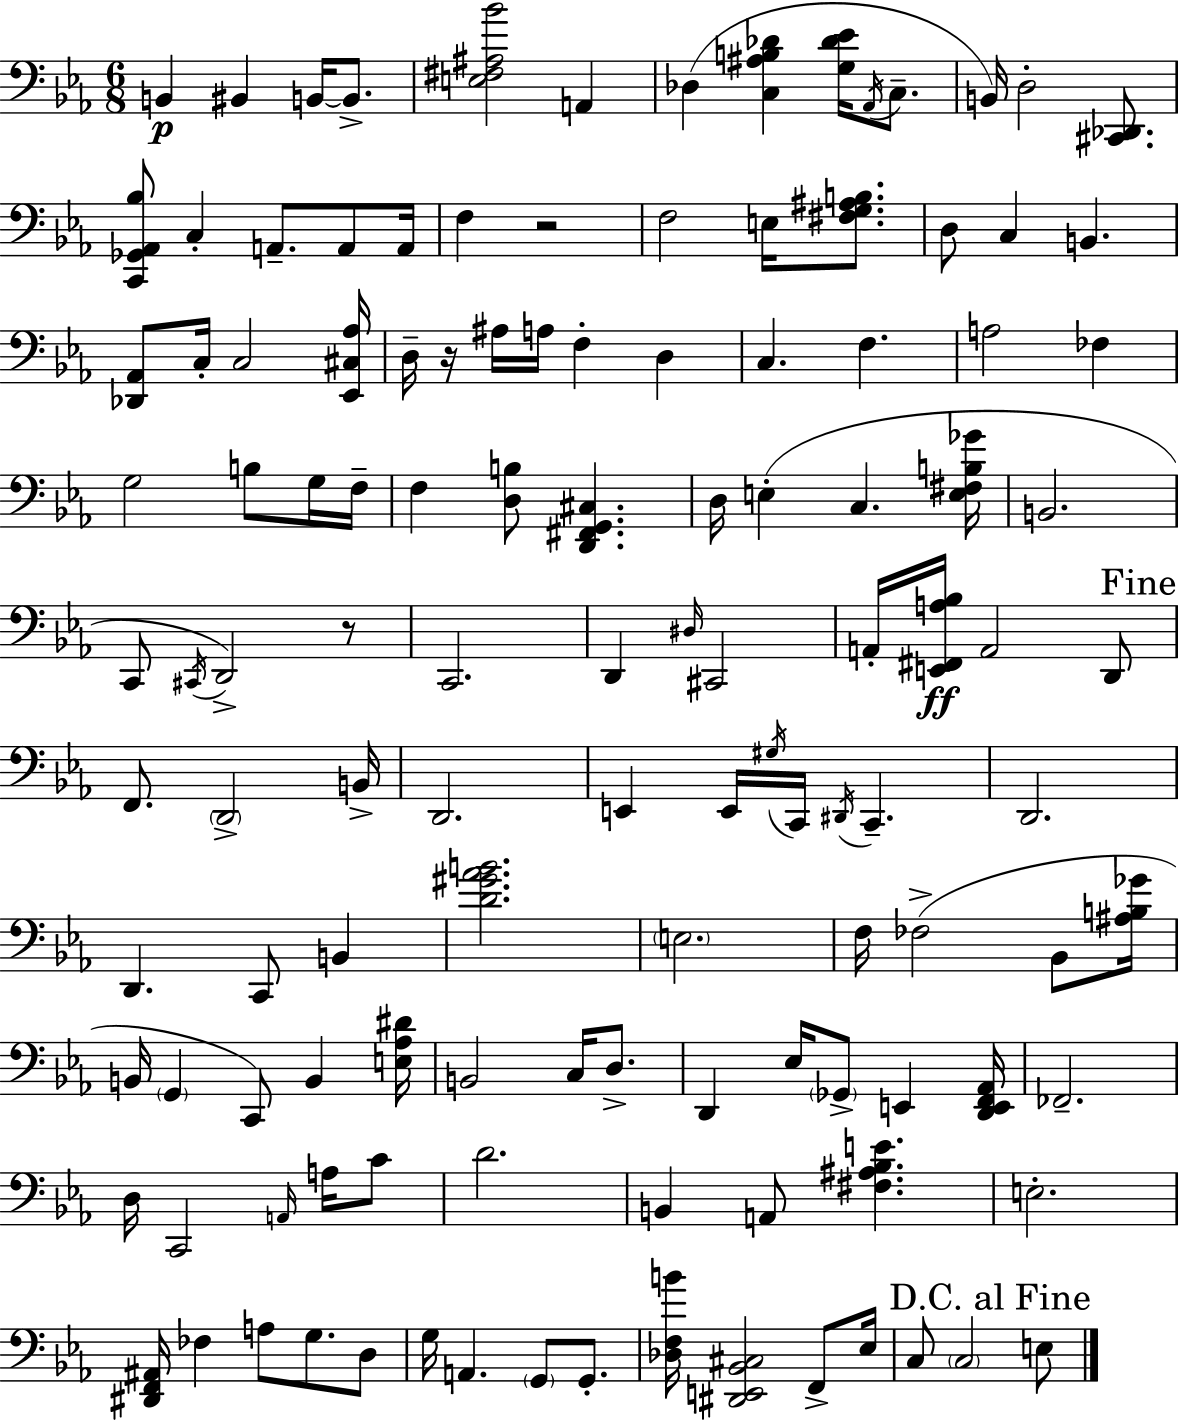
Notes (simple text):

B2/q B#2/q B2/s B2/e. [E3,F#3,A#3,Bb4]/h A2/q Db3/q [C3,A#3,B3,Db4]/q [G3,Db4,Eb4]/s {Ab2/s} C3/e. B2/s D3/h [C#2,Db2]/e. [C2,Gb2,Ab2,Bb3]/e C3/q A2/e. A2/e A2/s F3/q R/h F3/h E3/s [F#3,G3,A#3,B3]/e. D3/e C3/q B2/q. [Db2,Ab2]/e C3/s C3/h [Eb2,C#3,Ab3]/s D3/s R/s A#3/s A3/s F3/q D3/q C3/q. F3/q. A3/h Fb3/q G3/h B3/e G3/s F3/s F3/q [D3,B3]/e [D2,F#2,G2,C#3]/q. D3/s E3/q C3/q. [E3,F#3,B3,Gb4]/s B2/h. C2/e {C#2/s} D2/h R/e C2/h. D2/q {D#3/s} C#2/h A2/s [E2,F#2,A3,Bb3]/s A2/h D2/e F2/e. D2/h B2/s D2/h. E2/q E2/s {G#3/s} C2/s {D#2/s} C2/q. D2/h. D2/q. C2/e B2/q [D4,G#4,Ab4,B4]/h. E3/h. F3/s Fb3/h Bb2/e [A#3,B3,Gb4]/s B2/s G2/q C2/e B2/q [E3,Ab3,D#4]/s B2/h C3/s D3/e. D2/q Eb3/s Gb2/e E2/q [D2,E2,F2,Ab2]/s Fb2/h. D3/s C2/h {A2/s} A3/s C4/e D4/h. B2/q A2/e [F#3,A#3,Bb3,E4]/q. E3/h. [D#2,F2,A#2]/s Fb3/q A3/e G3/e. D3/e G3/s A2/q. G2/e G2/e. [Db3,F3,B4]/s [D#2,E2,Bb2,C#3]/h F2/e Eb3/s C3/e C3/h E3/e